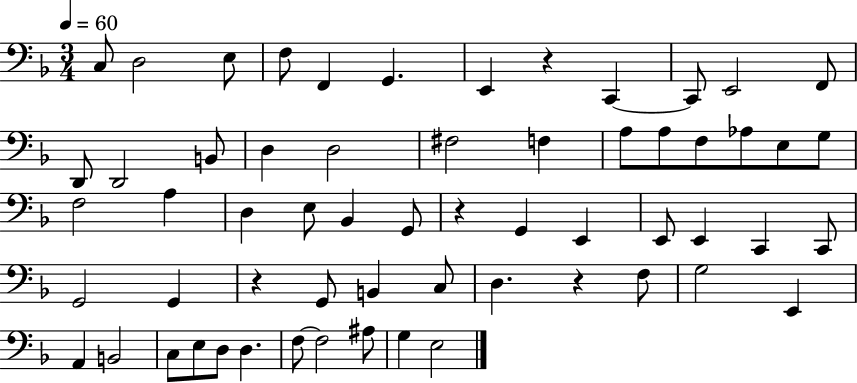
{
  \clef bass
  \numericTimeSignature
  \time 3/4
  \key f \major
  \tempo 4 = 60
  c8 d2 e8 | f8 f,4 g,4. | e,4 r4 c,4~ | c,8 e,2 f,8 | \break d,8 d,2 b,8 | d4 d2 | fis2 f4 | a8 a8 f8 aes8 e8 g8 | \break f2 a4 | d4 e8 bes,4 g,8 | r4 g,4 e,4 | e,8 e,4 c,4 c,8 | \break g,2 g,4 | r4 g,8 b,4 c8 | d4. r4 f8 | g2 e,4 | \break a,4 b,2 | c8 e8 d8 d4. | f8~ f2 ais8 | g4 e2 | \break \bar "|."
}